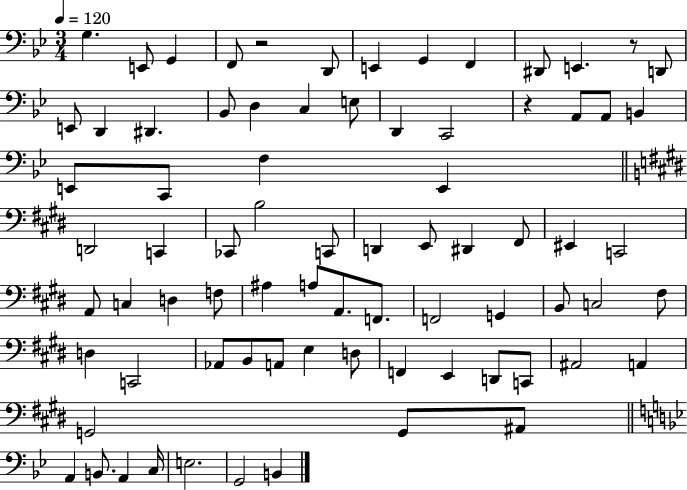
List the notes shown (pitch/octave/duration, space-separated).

G3/q. E2/e G2/q F2/e R/h D2/e E2/q G2/q F2/q D#2/e E2/q. R/e D2/e E2/e D2/q D#2/q. Bb2/e D3/q C3/q E3/e D2/q C2/h R/q A2/e A2/e B2/q E2/e C2/e F3/q E2/q D2/h C2/q Cb2/e B3/h C2/e D2/q E2/e D#2/q F#2/e E#2/q C2/h A2/e C3/q D3/q F3/e A#3/q A3/e A2/e. F2/e. F2/h G2/q B2/e C3/h F#3/e D3/q C2/h Ab2/e B2/e A2/e E3/q D3/e F2/q E2/q D2/e C2/e A#2/h A2/q G2/h G2/e A#2/e A2/q B2/e. A2/q C3/s E3/h. G2/h B2/q